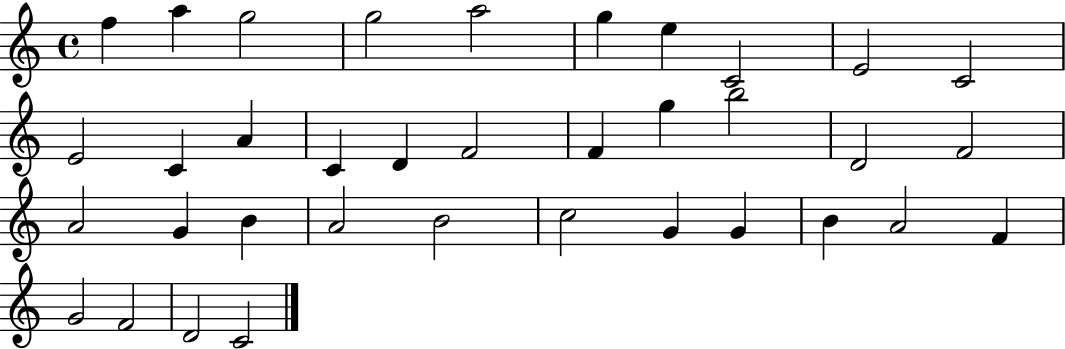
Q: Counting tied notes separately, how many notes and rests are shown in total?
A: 36